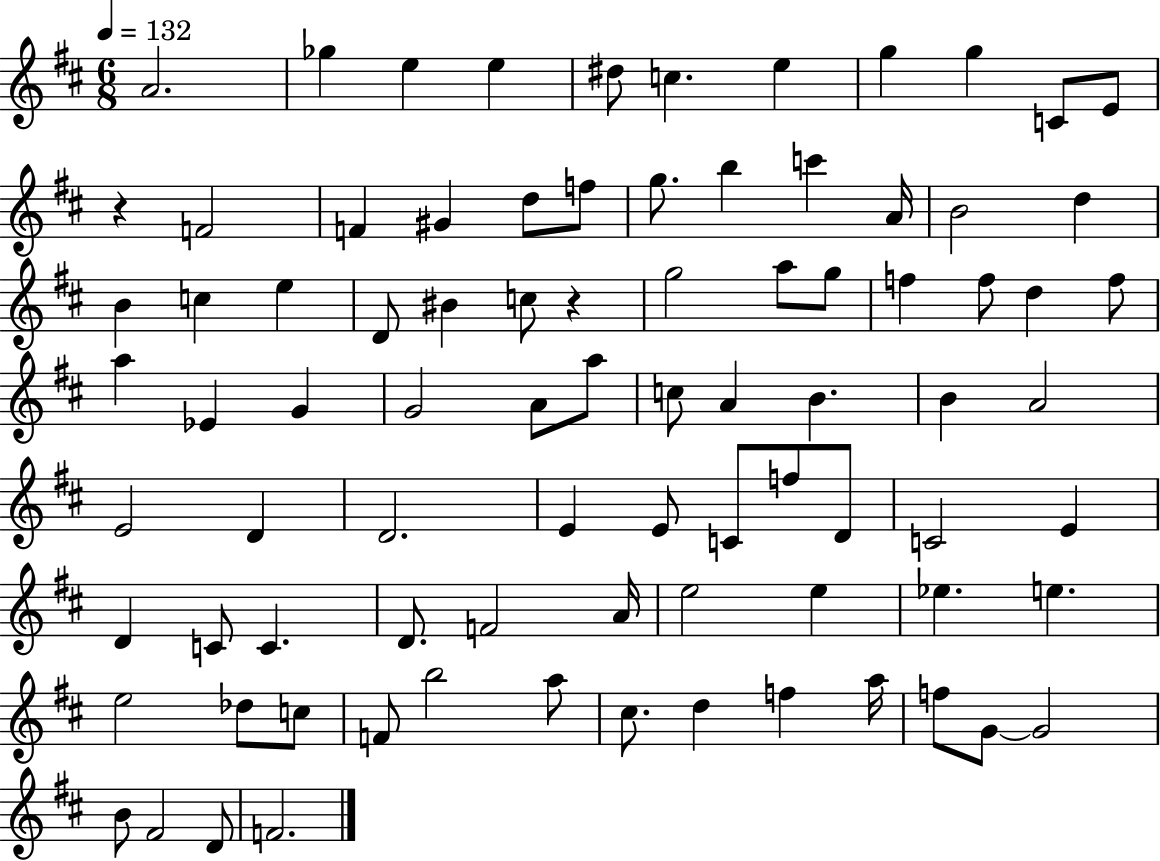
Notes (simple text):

A4/h. Gb5/q E5/q E5/q D#5/e C5/q. E5/q G5/q G5/q C4/e E4/e R/q F4/h F4/q G#4/q D5/e F5/e G5/e. B5/q C6/q A4/s B4/h D5/q B4/q C5/q E5/q D4/e B#4/q C5/e R/q G5/h A5/e G5/e F5/q F5/e D5/q F5/e A5/q Eb4/q G4/q G4/h A4/e A5/e C5/e A4/q B4/q. B4/q A4/h E4/h D4/q D4/h. E4/q E4/e C4/e F5/e D4/e C4/h E4/q D4/q C4/e C4/q. D4/e. F4/h A4/s E5/h E5/q Eb5/q. E5/q. E5/h Db5/e C5/e F4/e B5/h A5/e C#5/e. D5/q F5/q A5/s F5/e G4/e G4/h B4/e F#4/h D4/e F4/h.